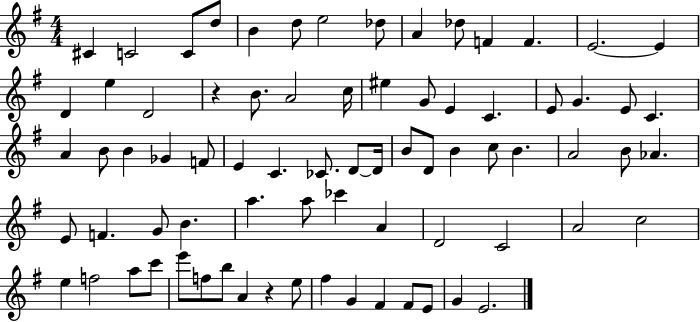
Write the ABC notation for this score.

X:1
T:
M:4/4
L:1/8
K:G
^C2 =C4 =C d | B2 d e4 _d | A2 _d =F2 =F3 | E6- E2 |
D2 e2 D4 | z2 B3/2 A4 c/2 | ^e2 G =E2 C3 | E G3 E C3 |
A2 B B2 _G2 =F | E2 C3 _C3/2 D- D/2 | B D B2 c B3 | A4 B _A3 |
E =F3 G B3 | a3 a _c'2 A2 | D4 C4 | A4 c4 |
e2 =f4 a c' | e' =f b A2 z2 e | f2 G2 F2 F E | G2 E6 |]